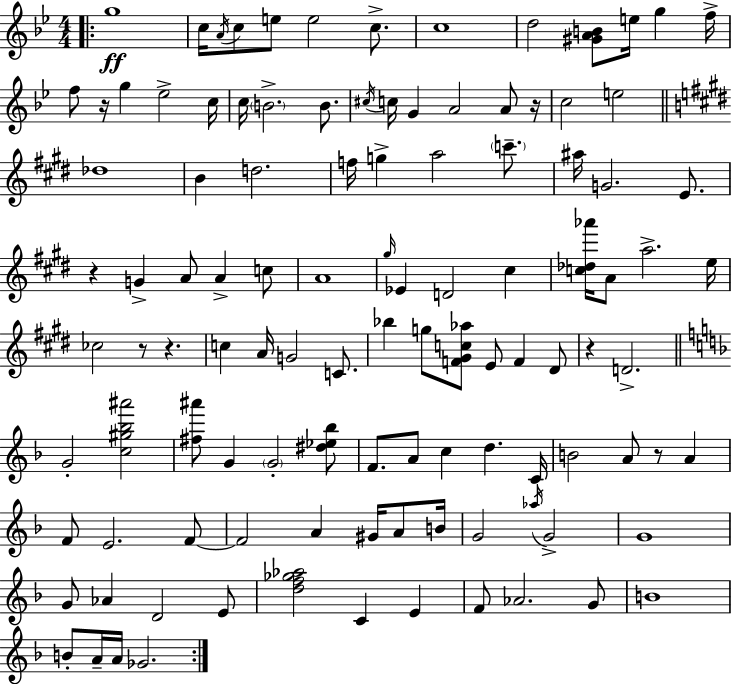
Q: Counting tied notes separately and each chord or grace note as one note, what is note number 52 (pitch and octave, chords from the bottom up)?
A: C5